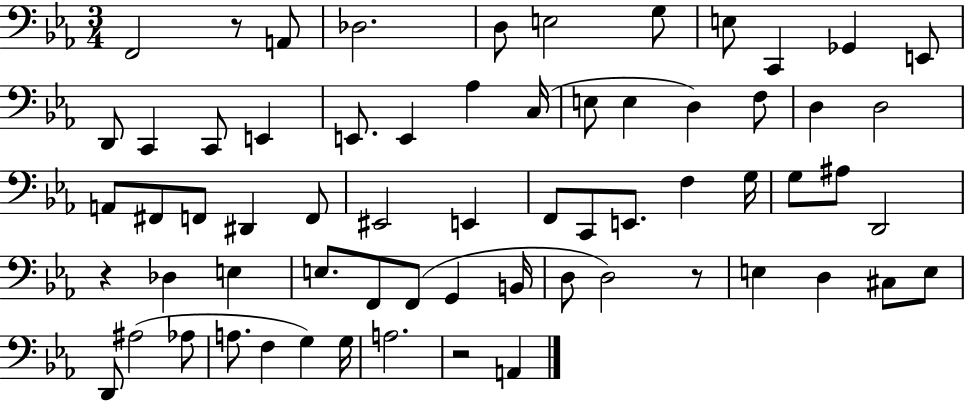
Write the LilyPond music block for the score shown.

{
  \clef bass
  \numericTimeSignature
  \time 3/4
  \key ees \major
  f,2 r8 a,8 | des2. | d8 e2 g8 | e8 c,4 ges,4 e,8 | \break d,8 c,4 c,8 e,4 | e,8. e,4 aes4 c16( | e8 e4 d4) f8 | d4 d2 | \break a,8 fis,8 f,8 dis,4 f,8 | eis,2 e,4 | f,8 c,8 e,8. f4 g16 | g8 ais8 d,2 | \break r4 des4 e4 | e8. f,8 f,8( g,4 b,16 | d8 d2) r8 | e4 d4 cis8 e8 | \break d,8 ais2( aes8 | a8. f4 g4) g16 | a2. | r2 a,4 | \break \bar "|."
}